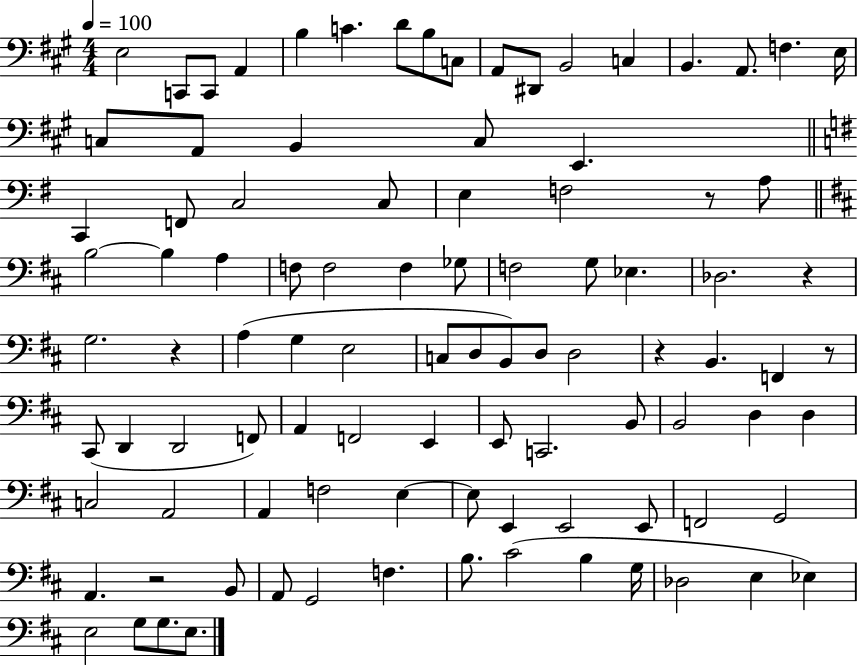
{
  \clef bass
  \numericTimeSignature
  \time 4/4
  \key a \major
  \tempo 4 = 100
  e2 c,8 c,8 a,4 | b4 c'4. d'8 b8 c8 | a,8 dis,8 b,2 c4 | b,4. a,8. f4. e16 | \break c8 a,8 b,4 c8 e,4. | \bar "||" \break \key e \minor c,4 f,8 c2 c8 | e4 f2 r8 a8 | \bar "||" \break \key b \minor b2~ b4 a4 | f8 f2 f4 ges8 | f2 g8 ees4. | des2. r4 | \break g2. r4 | a4( g4 e2 | c8 d8 b,8) d8 d2 | r4 b,4. f,4 r8 | \break cis,8( d,4 d,2 f,8) | a,4 f,2 e,4 | e,8 c,2. b,8 | b,2 d4 d4 | \break c2 a,2 | a,4 f2 e4~ | e8 e,4 e,2 e,8 | f,2 g,2 | \break a,4. r2 b,8 | a,8 g,2 f4. | b8. cis'2( b4 g16 | des2 e4 ees4) | \break e2 g8 g8. e8. | \bar "|."
}